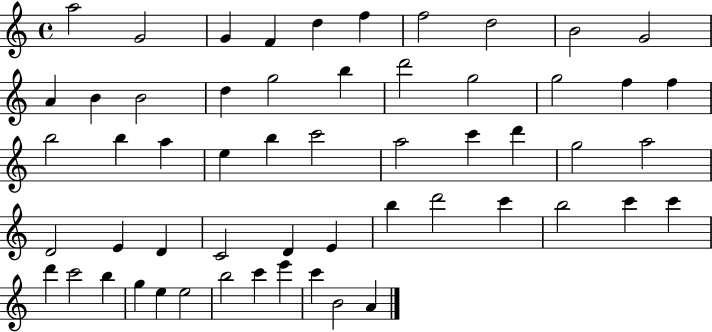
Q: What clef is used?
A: treble